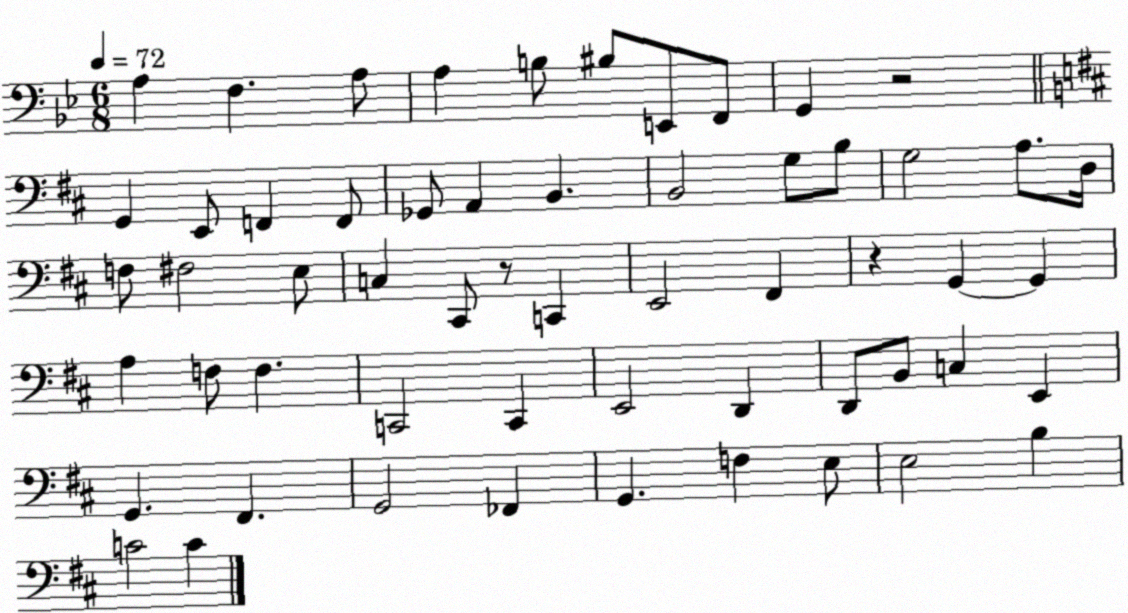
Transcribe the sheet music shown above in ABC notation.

X:1
T:
M:6/8
L:1/8
Q:1/4=72
K:Bb clef=bass
A,2 F,3 A, | A,2 =B, ^B, =E,, F,, | G,,2 z4 ||
K:D clef=bass
G,,2 E,, =F,,2 =F,, | _G,, A,,2 B,,3 | B,,4 G, B, | G,4 A,3/2 D,/2 |
=F, ^F,4 E, | =C,2 ^C,, z =C,,2 | E,,4 F,,2 | z2 G,,2- G,,2 |
A,2 =F, =F,3 | =C,,4 =C,,2 | E,,4 D,,2 | D,, B,, =C,2 E,,2 |
G,,3 F,,3 | G,,4 _F,,2 | G,,3 =F,2 E, | E,4 B,2 |
=C4 =C2 |]